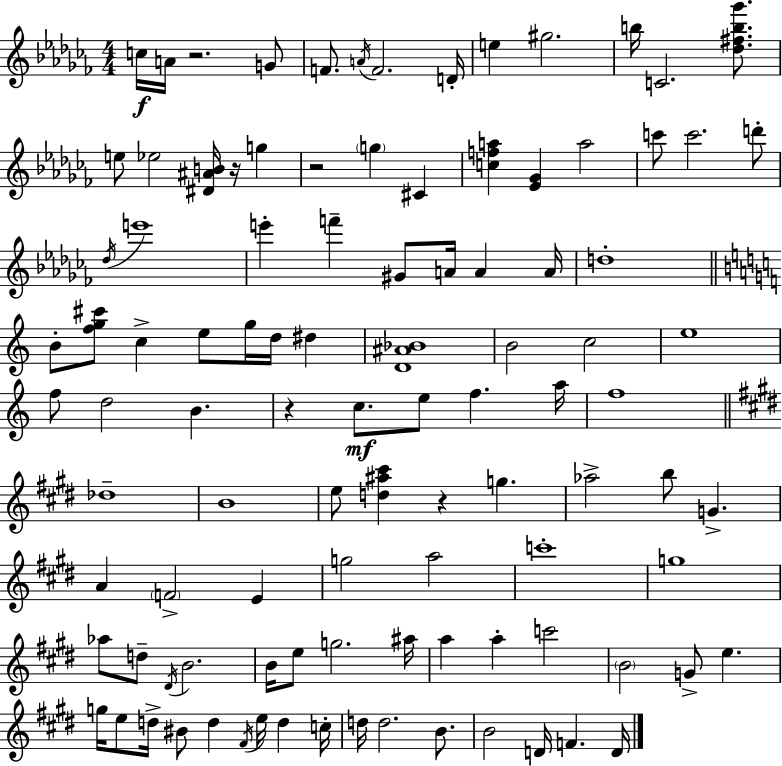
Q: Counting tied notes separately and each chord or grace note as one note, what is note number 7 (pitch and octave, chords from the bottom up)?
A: D4